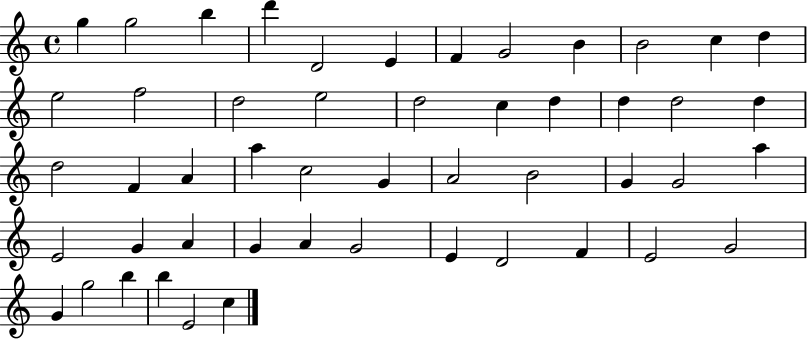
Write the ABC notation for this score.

X:1
T:
M:C
L:1/8
K:C
g2 g4 b2 | d'2 D4 E2 | F2 G4 B2 | B4 c2 d2 |
e4 f4 | d4 e4 | d4 c2 d2 | d2 d4 d2 |
d4 F2 A2 | a2 c4 G2 | A4 B4 | G2 G4 a2 |
E4 G2 A2 | G2 A2 G4 | E2 D4 F2 | E4 G4 |
G2 g4 b2 | b2 E4 c2 |]